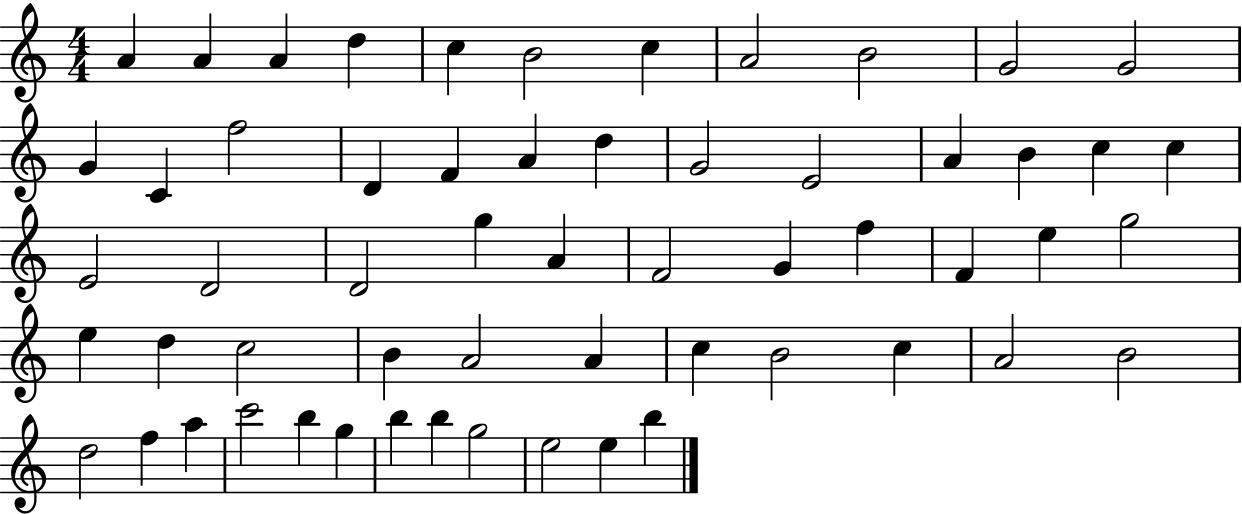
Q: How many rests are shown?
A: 0